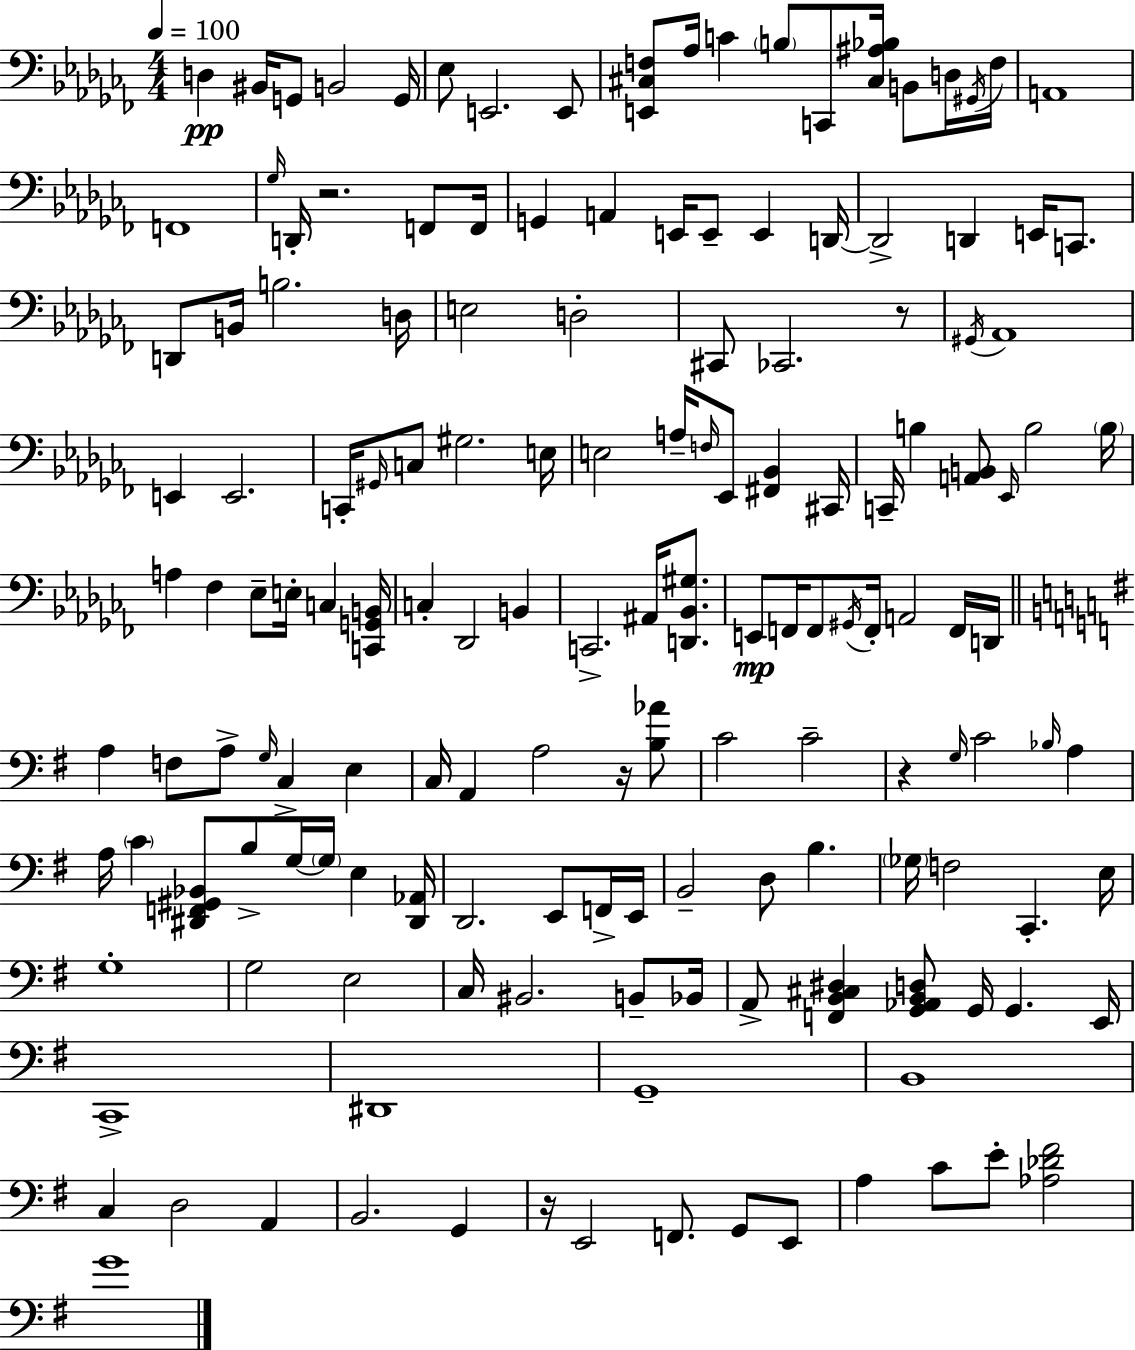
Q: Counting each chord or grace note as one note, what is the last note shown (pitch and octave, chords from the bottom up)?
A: G4